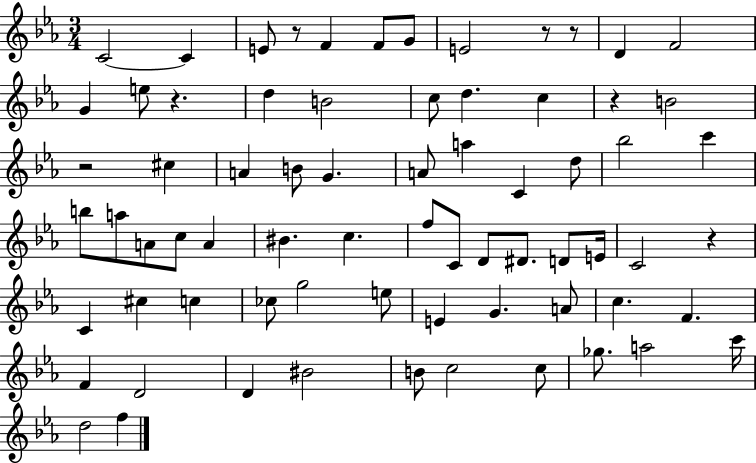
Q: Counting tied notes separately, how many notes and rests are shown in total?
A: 71